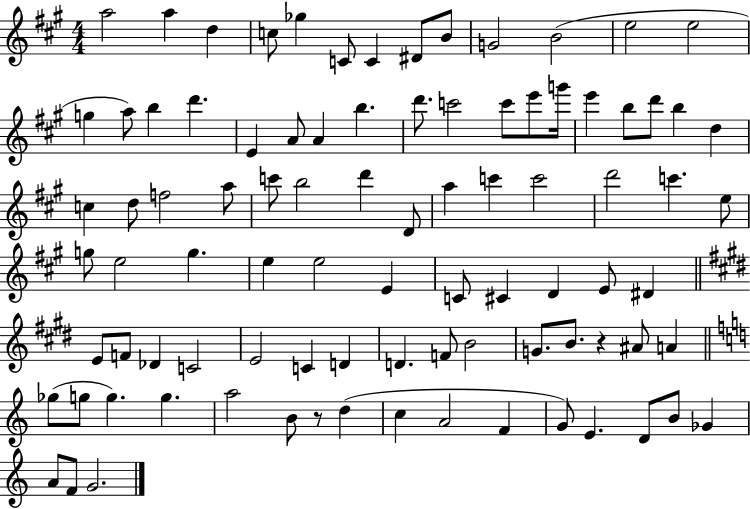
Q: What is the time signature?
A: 4/4